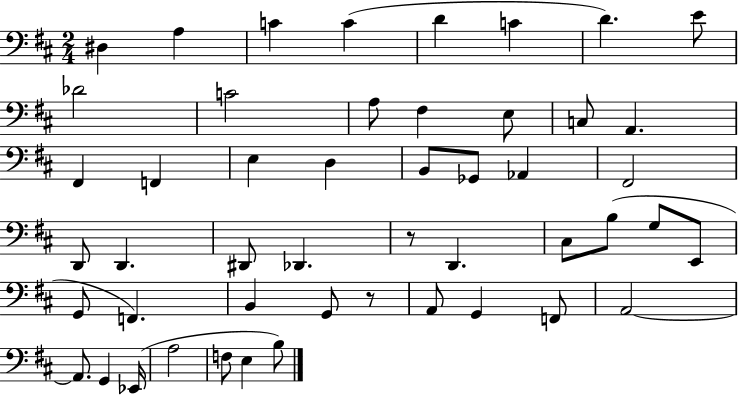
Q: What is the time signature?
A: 2/4